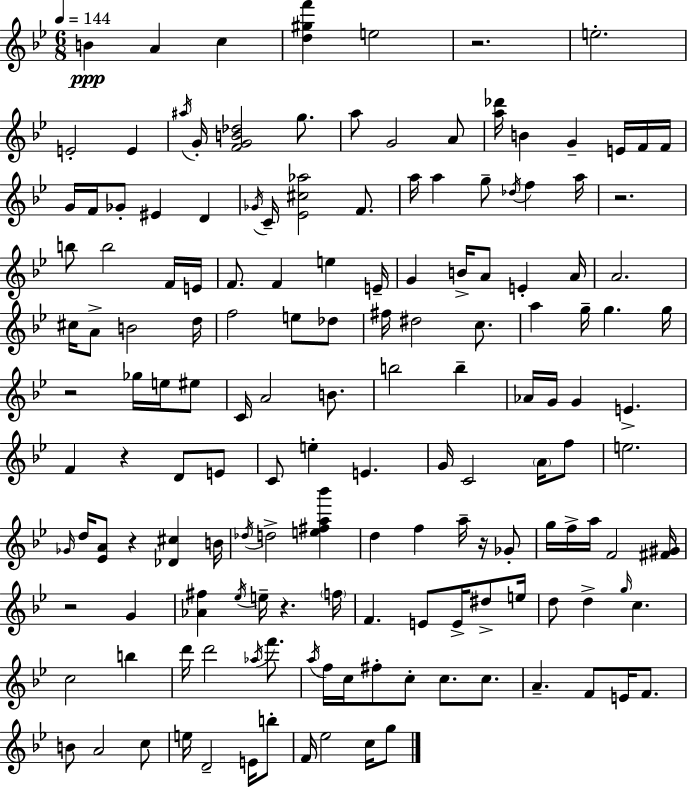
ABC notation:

X:1
T:
M:6/8
L:1/8
Q:1/4=144
K:Bb
!ppp!=B2 A2 c2 | [d^gf']2 =e4 | z6 | .=e6 |
.=E4 =E2 | {/^a/2} .G/2 [FG=B_d]4 g3/2 | a G4 A | [a_d']/2 =B2 !tenuto!G2 =E/2 F/2 F/2 |
G/2 F/2 ._G ^E2 D2 | {/_G/2} !tenuto!C/2 [E^c_a]4 F3/2 | a/2 a2 !tenuto!g {/_d/2} f2 a/2 | z6 |
=b =b4 F/2 =E/2 | F3/2 F2 =e2 !tenuto!=E/2 | G2 !accent!=B/2 A .=E2 A/2 | A6 |
^c/2 !accent!A =B4 d/2 | f4 =e _d | ^f/2 ^d4 c3/2 | a2 !tenuto!g/2 g3 g/2 |
z4 _g/2 =e/2 ^e | C/2 A4 =B3/2 | =b4 !tenuto!=b2 | _A/2 G/2 G2 !accent!=E3 |
F2 z2 D =E | C .=e2 =E3 | G/2 C4 A/2 f | =e6 |
{_G/2} d/2 [EA] z2 [_D^c]2 =B/2 | {/_d/2} !accent!=d4 [=e^fab']2 | d2 f2 !tenuto!a/2 z/2 ._G | g/2 !accent!f/2 a/2 F4 [^F^G]/2 |
z4 G2 | [_A^f]2 {/e/2} !tenuto!=e/2 z3 =f/2 | F3 =E !accent!=E/2 !accent!^d =e/2 | d !accent!d2 {g/2} c3 |
c4 =b2 | d'/2 d'4 {/_a/2} f'3/2 | {/a/2} f/2 c/2 .^f .c c3/2 c3/2 | !tenuto!A3 F =E/2 F3/2 |
=B A4 c | =e/2 !tenuto!D4 =E/2 .=b | F/2 e4 c/2 g |]